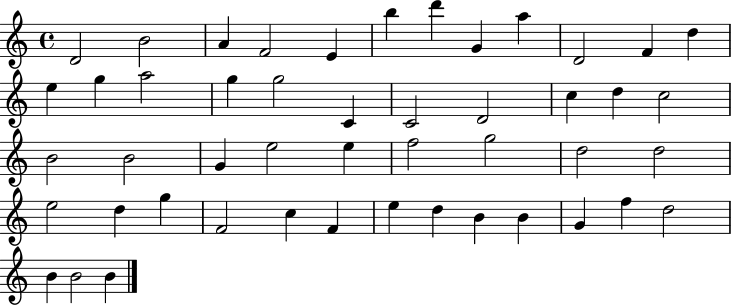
{
  \clef treble
  \time 4/4
  \defaultTimeSignature
  \key c \major
  d'2 b'2 | a'4 f'2 e'4 | b''4 d'''4 g'4 a''4 | d'2 f'4 d''4 | \break e''4 g''4 a''2 | g''4 g''2 c'4 | c'2 d'2 | c''4 d''4 c''2 | \break b'2 b'2 | g'4 e''2 e''4 | f''2 g''2 | d''2 d''2 | \break e''2 d''4 g''4 | f'2 c''4 f'4 | e''4 d''4 b'4 b'4 | g'4 f''4 d''2 | \break b'4 b'2 b'4 | \bar "|."
}